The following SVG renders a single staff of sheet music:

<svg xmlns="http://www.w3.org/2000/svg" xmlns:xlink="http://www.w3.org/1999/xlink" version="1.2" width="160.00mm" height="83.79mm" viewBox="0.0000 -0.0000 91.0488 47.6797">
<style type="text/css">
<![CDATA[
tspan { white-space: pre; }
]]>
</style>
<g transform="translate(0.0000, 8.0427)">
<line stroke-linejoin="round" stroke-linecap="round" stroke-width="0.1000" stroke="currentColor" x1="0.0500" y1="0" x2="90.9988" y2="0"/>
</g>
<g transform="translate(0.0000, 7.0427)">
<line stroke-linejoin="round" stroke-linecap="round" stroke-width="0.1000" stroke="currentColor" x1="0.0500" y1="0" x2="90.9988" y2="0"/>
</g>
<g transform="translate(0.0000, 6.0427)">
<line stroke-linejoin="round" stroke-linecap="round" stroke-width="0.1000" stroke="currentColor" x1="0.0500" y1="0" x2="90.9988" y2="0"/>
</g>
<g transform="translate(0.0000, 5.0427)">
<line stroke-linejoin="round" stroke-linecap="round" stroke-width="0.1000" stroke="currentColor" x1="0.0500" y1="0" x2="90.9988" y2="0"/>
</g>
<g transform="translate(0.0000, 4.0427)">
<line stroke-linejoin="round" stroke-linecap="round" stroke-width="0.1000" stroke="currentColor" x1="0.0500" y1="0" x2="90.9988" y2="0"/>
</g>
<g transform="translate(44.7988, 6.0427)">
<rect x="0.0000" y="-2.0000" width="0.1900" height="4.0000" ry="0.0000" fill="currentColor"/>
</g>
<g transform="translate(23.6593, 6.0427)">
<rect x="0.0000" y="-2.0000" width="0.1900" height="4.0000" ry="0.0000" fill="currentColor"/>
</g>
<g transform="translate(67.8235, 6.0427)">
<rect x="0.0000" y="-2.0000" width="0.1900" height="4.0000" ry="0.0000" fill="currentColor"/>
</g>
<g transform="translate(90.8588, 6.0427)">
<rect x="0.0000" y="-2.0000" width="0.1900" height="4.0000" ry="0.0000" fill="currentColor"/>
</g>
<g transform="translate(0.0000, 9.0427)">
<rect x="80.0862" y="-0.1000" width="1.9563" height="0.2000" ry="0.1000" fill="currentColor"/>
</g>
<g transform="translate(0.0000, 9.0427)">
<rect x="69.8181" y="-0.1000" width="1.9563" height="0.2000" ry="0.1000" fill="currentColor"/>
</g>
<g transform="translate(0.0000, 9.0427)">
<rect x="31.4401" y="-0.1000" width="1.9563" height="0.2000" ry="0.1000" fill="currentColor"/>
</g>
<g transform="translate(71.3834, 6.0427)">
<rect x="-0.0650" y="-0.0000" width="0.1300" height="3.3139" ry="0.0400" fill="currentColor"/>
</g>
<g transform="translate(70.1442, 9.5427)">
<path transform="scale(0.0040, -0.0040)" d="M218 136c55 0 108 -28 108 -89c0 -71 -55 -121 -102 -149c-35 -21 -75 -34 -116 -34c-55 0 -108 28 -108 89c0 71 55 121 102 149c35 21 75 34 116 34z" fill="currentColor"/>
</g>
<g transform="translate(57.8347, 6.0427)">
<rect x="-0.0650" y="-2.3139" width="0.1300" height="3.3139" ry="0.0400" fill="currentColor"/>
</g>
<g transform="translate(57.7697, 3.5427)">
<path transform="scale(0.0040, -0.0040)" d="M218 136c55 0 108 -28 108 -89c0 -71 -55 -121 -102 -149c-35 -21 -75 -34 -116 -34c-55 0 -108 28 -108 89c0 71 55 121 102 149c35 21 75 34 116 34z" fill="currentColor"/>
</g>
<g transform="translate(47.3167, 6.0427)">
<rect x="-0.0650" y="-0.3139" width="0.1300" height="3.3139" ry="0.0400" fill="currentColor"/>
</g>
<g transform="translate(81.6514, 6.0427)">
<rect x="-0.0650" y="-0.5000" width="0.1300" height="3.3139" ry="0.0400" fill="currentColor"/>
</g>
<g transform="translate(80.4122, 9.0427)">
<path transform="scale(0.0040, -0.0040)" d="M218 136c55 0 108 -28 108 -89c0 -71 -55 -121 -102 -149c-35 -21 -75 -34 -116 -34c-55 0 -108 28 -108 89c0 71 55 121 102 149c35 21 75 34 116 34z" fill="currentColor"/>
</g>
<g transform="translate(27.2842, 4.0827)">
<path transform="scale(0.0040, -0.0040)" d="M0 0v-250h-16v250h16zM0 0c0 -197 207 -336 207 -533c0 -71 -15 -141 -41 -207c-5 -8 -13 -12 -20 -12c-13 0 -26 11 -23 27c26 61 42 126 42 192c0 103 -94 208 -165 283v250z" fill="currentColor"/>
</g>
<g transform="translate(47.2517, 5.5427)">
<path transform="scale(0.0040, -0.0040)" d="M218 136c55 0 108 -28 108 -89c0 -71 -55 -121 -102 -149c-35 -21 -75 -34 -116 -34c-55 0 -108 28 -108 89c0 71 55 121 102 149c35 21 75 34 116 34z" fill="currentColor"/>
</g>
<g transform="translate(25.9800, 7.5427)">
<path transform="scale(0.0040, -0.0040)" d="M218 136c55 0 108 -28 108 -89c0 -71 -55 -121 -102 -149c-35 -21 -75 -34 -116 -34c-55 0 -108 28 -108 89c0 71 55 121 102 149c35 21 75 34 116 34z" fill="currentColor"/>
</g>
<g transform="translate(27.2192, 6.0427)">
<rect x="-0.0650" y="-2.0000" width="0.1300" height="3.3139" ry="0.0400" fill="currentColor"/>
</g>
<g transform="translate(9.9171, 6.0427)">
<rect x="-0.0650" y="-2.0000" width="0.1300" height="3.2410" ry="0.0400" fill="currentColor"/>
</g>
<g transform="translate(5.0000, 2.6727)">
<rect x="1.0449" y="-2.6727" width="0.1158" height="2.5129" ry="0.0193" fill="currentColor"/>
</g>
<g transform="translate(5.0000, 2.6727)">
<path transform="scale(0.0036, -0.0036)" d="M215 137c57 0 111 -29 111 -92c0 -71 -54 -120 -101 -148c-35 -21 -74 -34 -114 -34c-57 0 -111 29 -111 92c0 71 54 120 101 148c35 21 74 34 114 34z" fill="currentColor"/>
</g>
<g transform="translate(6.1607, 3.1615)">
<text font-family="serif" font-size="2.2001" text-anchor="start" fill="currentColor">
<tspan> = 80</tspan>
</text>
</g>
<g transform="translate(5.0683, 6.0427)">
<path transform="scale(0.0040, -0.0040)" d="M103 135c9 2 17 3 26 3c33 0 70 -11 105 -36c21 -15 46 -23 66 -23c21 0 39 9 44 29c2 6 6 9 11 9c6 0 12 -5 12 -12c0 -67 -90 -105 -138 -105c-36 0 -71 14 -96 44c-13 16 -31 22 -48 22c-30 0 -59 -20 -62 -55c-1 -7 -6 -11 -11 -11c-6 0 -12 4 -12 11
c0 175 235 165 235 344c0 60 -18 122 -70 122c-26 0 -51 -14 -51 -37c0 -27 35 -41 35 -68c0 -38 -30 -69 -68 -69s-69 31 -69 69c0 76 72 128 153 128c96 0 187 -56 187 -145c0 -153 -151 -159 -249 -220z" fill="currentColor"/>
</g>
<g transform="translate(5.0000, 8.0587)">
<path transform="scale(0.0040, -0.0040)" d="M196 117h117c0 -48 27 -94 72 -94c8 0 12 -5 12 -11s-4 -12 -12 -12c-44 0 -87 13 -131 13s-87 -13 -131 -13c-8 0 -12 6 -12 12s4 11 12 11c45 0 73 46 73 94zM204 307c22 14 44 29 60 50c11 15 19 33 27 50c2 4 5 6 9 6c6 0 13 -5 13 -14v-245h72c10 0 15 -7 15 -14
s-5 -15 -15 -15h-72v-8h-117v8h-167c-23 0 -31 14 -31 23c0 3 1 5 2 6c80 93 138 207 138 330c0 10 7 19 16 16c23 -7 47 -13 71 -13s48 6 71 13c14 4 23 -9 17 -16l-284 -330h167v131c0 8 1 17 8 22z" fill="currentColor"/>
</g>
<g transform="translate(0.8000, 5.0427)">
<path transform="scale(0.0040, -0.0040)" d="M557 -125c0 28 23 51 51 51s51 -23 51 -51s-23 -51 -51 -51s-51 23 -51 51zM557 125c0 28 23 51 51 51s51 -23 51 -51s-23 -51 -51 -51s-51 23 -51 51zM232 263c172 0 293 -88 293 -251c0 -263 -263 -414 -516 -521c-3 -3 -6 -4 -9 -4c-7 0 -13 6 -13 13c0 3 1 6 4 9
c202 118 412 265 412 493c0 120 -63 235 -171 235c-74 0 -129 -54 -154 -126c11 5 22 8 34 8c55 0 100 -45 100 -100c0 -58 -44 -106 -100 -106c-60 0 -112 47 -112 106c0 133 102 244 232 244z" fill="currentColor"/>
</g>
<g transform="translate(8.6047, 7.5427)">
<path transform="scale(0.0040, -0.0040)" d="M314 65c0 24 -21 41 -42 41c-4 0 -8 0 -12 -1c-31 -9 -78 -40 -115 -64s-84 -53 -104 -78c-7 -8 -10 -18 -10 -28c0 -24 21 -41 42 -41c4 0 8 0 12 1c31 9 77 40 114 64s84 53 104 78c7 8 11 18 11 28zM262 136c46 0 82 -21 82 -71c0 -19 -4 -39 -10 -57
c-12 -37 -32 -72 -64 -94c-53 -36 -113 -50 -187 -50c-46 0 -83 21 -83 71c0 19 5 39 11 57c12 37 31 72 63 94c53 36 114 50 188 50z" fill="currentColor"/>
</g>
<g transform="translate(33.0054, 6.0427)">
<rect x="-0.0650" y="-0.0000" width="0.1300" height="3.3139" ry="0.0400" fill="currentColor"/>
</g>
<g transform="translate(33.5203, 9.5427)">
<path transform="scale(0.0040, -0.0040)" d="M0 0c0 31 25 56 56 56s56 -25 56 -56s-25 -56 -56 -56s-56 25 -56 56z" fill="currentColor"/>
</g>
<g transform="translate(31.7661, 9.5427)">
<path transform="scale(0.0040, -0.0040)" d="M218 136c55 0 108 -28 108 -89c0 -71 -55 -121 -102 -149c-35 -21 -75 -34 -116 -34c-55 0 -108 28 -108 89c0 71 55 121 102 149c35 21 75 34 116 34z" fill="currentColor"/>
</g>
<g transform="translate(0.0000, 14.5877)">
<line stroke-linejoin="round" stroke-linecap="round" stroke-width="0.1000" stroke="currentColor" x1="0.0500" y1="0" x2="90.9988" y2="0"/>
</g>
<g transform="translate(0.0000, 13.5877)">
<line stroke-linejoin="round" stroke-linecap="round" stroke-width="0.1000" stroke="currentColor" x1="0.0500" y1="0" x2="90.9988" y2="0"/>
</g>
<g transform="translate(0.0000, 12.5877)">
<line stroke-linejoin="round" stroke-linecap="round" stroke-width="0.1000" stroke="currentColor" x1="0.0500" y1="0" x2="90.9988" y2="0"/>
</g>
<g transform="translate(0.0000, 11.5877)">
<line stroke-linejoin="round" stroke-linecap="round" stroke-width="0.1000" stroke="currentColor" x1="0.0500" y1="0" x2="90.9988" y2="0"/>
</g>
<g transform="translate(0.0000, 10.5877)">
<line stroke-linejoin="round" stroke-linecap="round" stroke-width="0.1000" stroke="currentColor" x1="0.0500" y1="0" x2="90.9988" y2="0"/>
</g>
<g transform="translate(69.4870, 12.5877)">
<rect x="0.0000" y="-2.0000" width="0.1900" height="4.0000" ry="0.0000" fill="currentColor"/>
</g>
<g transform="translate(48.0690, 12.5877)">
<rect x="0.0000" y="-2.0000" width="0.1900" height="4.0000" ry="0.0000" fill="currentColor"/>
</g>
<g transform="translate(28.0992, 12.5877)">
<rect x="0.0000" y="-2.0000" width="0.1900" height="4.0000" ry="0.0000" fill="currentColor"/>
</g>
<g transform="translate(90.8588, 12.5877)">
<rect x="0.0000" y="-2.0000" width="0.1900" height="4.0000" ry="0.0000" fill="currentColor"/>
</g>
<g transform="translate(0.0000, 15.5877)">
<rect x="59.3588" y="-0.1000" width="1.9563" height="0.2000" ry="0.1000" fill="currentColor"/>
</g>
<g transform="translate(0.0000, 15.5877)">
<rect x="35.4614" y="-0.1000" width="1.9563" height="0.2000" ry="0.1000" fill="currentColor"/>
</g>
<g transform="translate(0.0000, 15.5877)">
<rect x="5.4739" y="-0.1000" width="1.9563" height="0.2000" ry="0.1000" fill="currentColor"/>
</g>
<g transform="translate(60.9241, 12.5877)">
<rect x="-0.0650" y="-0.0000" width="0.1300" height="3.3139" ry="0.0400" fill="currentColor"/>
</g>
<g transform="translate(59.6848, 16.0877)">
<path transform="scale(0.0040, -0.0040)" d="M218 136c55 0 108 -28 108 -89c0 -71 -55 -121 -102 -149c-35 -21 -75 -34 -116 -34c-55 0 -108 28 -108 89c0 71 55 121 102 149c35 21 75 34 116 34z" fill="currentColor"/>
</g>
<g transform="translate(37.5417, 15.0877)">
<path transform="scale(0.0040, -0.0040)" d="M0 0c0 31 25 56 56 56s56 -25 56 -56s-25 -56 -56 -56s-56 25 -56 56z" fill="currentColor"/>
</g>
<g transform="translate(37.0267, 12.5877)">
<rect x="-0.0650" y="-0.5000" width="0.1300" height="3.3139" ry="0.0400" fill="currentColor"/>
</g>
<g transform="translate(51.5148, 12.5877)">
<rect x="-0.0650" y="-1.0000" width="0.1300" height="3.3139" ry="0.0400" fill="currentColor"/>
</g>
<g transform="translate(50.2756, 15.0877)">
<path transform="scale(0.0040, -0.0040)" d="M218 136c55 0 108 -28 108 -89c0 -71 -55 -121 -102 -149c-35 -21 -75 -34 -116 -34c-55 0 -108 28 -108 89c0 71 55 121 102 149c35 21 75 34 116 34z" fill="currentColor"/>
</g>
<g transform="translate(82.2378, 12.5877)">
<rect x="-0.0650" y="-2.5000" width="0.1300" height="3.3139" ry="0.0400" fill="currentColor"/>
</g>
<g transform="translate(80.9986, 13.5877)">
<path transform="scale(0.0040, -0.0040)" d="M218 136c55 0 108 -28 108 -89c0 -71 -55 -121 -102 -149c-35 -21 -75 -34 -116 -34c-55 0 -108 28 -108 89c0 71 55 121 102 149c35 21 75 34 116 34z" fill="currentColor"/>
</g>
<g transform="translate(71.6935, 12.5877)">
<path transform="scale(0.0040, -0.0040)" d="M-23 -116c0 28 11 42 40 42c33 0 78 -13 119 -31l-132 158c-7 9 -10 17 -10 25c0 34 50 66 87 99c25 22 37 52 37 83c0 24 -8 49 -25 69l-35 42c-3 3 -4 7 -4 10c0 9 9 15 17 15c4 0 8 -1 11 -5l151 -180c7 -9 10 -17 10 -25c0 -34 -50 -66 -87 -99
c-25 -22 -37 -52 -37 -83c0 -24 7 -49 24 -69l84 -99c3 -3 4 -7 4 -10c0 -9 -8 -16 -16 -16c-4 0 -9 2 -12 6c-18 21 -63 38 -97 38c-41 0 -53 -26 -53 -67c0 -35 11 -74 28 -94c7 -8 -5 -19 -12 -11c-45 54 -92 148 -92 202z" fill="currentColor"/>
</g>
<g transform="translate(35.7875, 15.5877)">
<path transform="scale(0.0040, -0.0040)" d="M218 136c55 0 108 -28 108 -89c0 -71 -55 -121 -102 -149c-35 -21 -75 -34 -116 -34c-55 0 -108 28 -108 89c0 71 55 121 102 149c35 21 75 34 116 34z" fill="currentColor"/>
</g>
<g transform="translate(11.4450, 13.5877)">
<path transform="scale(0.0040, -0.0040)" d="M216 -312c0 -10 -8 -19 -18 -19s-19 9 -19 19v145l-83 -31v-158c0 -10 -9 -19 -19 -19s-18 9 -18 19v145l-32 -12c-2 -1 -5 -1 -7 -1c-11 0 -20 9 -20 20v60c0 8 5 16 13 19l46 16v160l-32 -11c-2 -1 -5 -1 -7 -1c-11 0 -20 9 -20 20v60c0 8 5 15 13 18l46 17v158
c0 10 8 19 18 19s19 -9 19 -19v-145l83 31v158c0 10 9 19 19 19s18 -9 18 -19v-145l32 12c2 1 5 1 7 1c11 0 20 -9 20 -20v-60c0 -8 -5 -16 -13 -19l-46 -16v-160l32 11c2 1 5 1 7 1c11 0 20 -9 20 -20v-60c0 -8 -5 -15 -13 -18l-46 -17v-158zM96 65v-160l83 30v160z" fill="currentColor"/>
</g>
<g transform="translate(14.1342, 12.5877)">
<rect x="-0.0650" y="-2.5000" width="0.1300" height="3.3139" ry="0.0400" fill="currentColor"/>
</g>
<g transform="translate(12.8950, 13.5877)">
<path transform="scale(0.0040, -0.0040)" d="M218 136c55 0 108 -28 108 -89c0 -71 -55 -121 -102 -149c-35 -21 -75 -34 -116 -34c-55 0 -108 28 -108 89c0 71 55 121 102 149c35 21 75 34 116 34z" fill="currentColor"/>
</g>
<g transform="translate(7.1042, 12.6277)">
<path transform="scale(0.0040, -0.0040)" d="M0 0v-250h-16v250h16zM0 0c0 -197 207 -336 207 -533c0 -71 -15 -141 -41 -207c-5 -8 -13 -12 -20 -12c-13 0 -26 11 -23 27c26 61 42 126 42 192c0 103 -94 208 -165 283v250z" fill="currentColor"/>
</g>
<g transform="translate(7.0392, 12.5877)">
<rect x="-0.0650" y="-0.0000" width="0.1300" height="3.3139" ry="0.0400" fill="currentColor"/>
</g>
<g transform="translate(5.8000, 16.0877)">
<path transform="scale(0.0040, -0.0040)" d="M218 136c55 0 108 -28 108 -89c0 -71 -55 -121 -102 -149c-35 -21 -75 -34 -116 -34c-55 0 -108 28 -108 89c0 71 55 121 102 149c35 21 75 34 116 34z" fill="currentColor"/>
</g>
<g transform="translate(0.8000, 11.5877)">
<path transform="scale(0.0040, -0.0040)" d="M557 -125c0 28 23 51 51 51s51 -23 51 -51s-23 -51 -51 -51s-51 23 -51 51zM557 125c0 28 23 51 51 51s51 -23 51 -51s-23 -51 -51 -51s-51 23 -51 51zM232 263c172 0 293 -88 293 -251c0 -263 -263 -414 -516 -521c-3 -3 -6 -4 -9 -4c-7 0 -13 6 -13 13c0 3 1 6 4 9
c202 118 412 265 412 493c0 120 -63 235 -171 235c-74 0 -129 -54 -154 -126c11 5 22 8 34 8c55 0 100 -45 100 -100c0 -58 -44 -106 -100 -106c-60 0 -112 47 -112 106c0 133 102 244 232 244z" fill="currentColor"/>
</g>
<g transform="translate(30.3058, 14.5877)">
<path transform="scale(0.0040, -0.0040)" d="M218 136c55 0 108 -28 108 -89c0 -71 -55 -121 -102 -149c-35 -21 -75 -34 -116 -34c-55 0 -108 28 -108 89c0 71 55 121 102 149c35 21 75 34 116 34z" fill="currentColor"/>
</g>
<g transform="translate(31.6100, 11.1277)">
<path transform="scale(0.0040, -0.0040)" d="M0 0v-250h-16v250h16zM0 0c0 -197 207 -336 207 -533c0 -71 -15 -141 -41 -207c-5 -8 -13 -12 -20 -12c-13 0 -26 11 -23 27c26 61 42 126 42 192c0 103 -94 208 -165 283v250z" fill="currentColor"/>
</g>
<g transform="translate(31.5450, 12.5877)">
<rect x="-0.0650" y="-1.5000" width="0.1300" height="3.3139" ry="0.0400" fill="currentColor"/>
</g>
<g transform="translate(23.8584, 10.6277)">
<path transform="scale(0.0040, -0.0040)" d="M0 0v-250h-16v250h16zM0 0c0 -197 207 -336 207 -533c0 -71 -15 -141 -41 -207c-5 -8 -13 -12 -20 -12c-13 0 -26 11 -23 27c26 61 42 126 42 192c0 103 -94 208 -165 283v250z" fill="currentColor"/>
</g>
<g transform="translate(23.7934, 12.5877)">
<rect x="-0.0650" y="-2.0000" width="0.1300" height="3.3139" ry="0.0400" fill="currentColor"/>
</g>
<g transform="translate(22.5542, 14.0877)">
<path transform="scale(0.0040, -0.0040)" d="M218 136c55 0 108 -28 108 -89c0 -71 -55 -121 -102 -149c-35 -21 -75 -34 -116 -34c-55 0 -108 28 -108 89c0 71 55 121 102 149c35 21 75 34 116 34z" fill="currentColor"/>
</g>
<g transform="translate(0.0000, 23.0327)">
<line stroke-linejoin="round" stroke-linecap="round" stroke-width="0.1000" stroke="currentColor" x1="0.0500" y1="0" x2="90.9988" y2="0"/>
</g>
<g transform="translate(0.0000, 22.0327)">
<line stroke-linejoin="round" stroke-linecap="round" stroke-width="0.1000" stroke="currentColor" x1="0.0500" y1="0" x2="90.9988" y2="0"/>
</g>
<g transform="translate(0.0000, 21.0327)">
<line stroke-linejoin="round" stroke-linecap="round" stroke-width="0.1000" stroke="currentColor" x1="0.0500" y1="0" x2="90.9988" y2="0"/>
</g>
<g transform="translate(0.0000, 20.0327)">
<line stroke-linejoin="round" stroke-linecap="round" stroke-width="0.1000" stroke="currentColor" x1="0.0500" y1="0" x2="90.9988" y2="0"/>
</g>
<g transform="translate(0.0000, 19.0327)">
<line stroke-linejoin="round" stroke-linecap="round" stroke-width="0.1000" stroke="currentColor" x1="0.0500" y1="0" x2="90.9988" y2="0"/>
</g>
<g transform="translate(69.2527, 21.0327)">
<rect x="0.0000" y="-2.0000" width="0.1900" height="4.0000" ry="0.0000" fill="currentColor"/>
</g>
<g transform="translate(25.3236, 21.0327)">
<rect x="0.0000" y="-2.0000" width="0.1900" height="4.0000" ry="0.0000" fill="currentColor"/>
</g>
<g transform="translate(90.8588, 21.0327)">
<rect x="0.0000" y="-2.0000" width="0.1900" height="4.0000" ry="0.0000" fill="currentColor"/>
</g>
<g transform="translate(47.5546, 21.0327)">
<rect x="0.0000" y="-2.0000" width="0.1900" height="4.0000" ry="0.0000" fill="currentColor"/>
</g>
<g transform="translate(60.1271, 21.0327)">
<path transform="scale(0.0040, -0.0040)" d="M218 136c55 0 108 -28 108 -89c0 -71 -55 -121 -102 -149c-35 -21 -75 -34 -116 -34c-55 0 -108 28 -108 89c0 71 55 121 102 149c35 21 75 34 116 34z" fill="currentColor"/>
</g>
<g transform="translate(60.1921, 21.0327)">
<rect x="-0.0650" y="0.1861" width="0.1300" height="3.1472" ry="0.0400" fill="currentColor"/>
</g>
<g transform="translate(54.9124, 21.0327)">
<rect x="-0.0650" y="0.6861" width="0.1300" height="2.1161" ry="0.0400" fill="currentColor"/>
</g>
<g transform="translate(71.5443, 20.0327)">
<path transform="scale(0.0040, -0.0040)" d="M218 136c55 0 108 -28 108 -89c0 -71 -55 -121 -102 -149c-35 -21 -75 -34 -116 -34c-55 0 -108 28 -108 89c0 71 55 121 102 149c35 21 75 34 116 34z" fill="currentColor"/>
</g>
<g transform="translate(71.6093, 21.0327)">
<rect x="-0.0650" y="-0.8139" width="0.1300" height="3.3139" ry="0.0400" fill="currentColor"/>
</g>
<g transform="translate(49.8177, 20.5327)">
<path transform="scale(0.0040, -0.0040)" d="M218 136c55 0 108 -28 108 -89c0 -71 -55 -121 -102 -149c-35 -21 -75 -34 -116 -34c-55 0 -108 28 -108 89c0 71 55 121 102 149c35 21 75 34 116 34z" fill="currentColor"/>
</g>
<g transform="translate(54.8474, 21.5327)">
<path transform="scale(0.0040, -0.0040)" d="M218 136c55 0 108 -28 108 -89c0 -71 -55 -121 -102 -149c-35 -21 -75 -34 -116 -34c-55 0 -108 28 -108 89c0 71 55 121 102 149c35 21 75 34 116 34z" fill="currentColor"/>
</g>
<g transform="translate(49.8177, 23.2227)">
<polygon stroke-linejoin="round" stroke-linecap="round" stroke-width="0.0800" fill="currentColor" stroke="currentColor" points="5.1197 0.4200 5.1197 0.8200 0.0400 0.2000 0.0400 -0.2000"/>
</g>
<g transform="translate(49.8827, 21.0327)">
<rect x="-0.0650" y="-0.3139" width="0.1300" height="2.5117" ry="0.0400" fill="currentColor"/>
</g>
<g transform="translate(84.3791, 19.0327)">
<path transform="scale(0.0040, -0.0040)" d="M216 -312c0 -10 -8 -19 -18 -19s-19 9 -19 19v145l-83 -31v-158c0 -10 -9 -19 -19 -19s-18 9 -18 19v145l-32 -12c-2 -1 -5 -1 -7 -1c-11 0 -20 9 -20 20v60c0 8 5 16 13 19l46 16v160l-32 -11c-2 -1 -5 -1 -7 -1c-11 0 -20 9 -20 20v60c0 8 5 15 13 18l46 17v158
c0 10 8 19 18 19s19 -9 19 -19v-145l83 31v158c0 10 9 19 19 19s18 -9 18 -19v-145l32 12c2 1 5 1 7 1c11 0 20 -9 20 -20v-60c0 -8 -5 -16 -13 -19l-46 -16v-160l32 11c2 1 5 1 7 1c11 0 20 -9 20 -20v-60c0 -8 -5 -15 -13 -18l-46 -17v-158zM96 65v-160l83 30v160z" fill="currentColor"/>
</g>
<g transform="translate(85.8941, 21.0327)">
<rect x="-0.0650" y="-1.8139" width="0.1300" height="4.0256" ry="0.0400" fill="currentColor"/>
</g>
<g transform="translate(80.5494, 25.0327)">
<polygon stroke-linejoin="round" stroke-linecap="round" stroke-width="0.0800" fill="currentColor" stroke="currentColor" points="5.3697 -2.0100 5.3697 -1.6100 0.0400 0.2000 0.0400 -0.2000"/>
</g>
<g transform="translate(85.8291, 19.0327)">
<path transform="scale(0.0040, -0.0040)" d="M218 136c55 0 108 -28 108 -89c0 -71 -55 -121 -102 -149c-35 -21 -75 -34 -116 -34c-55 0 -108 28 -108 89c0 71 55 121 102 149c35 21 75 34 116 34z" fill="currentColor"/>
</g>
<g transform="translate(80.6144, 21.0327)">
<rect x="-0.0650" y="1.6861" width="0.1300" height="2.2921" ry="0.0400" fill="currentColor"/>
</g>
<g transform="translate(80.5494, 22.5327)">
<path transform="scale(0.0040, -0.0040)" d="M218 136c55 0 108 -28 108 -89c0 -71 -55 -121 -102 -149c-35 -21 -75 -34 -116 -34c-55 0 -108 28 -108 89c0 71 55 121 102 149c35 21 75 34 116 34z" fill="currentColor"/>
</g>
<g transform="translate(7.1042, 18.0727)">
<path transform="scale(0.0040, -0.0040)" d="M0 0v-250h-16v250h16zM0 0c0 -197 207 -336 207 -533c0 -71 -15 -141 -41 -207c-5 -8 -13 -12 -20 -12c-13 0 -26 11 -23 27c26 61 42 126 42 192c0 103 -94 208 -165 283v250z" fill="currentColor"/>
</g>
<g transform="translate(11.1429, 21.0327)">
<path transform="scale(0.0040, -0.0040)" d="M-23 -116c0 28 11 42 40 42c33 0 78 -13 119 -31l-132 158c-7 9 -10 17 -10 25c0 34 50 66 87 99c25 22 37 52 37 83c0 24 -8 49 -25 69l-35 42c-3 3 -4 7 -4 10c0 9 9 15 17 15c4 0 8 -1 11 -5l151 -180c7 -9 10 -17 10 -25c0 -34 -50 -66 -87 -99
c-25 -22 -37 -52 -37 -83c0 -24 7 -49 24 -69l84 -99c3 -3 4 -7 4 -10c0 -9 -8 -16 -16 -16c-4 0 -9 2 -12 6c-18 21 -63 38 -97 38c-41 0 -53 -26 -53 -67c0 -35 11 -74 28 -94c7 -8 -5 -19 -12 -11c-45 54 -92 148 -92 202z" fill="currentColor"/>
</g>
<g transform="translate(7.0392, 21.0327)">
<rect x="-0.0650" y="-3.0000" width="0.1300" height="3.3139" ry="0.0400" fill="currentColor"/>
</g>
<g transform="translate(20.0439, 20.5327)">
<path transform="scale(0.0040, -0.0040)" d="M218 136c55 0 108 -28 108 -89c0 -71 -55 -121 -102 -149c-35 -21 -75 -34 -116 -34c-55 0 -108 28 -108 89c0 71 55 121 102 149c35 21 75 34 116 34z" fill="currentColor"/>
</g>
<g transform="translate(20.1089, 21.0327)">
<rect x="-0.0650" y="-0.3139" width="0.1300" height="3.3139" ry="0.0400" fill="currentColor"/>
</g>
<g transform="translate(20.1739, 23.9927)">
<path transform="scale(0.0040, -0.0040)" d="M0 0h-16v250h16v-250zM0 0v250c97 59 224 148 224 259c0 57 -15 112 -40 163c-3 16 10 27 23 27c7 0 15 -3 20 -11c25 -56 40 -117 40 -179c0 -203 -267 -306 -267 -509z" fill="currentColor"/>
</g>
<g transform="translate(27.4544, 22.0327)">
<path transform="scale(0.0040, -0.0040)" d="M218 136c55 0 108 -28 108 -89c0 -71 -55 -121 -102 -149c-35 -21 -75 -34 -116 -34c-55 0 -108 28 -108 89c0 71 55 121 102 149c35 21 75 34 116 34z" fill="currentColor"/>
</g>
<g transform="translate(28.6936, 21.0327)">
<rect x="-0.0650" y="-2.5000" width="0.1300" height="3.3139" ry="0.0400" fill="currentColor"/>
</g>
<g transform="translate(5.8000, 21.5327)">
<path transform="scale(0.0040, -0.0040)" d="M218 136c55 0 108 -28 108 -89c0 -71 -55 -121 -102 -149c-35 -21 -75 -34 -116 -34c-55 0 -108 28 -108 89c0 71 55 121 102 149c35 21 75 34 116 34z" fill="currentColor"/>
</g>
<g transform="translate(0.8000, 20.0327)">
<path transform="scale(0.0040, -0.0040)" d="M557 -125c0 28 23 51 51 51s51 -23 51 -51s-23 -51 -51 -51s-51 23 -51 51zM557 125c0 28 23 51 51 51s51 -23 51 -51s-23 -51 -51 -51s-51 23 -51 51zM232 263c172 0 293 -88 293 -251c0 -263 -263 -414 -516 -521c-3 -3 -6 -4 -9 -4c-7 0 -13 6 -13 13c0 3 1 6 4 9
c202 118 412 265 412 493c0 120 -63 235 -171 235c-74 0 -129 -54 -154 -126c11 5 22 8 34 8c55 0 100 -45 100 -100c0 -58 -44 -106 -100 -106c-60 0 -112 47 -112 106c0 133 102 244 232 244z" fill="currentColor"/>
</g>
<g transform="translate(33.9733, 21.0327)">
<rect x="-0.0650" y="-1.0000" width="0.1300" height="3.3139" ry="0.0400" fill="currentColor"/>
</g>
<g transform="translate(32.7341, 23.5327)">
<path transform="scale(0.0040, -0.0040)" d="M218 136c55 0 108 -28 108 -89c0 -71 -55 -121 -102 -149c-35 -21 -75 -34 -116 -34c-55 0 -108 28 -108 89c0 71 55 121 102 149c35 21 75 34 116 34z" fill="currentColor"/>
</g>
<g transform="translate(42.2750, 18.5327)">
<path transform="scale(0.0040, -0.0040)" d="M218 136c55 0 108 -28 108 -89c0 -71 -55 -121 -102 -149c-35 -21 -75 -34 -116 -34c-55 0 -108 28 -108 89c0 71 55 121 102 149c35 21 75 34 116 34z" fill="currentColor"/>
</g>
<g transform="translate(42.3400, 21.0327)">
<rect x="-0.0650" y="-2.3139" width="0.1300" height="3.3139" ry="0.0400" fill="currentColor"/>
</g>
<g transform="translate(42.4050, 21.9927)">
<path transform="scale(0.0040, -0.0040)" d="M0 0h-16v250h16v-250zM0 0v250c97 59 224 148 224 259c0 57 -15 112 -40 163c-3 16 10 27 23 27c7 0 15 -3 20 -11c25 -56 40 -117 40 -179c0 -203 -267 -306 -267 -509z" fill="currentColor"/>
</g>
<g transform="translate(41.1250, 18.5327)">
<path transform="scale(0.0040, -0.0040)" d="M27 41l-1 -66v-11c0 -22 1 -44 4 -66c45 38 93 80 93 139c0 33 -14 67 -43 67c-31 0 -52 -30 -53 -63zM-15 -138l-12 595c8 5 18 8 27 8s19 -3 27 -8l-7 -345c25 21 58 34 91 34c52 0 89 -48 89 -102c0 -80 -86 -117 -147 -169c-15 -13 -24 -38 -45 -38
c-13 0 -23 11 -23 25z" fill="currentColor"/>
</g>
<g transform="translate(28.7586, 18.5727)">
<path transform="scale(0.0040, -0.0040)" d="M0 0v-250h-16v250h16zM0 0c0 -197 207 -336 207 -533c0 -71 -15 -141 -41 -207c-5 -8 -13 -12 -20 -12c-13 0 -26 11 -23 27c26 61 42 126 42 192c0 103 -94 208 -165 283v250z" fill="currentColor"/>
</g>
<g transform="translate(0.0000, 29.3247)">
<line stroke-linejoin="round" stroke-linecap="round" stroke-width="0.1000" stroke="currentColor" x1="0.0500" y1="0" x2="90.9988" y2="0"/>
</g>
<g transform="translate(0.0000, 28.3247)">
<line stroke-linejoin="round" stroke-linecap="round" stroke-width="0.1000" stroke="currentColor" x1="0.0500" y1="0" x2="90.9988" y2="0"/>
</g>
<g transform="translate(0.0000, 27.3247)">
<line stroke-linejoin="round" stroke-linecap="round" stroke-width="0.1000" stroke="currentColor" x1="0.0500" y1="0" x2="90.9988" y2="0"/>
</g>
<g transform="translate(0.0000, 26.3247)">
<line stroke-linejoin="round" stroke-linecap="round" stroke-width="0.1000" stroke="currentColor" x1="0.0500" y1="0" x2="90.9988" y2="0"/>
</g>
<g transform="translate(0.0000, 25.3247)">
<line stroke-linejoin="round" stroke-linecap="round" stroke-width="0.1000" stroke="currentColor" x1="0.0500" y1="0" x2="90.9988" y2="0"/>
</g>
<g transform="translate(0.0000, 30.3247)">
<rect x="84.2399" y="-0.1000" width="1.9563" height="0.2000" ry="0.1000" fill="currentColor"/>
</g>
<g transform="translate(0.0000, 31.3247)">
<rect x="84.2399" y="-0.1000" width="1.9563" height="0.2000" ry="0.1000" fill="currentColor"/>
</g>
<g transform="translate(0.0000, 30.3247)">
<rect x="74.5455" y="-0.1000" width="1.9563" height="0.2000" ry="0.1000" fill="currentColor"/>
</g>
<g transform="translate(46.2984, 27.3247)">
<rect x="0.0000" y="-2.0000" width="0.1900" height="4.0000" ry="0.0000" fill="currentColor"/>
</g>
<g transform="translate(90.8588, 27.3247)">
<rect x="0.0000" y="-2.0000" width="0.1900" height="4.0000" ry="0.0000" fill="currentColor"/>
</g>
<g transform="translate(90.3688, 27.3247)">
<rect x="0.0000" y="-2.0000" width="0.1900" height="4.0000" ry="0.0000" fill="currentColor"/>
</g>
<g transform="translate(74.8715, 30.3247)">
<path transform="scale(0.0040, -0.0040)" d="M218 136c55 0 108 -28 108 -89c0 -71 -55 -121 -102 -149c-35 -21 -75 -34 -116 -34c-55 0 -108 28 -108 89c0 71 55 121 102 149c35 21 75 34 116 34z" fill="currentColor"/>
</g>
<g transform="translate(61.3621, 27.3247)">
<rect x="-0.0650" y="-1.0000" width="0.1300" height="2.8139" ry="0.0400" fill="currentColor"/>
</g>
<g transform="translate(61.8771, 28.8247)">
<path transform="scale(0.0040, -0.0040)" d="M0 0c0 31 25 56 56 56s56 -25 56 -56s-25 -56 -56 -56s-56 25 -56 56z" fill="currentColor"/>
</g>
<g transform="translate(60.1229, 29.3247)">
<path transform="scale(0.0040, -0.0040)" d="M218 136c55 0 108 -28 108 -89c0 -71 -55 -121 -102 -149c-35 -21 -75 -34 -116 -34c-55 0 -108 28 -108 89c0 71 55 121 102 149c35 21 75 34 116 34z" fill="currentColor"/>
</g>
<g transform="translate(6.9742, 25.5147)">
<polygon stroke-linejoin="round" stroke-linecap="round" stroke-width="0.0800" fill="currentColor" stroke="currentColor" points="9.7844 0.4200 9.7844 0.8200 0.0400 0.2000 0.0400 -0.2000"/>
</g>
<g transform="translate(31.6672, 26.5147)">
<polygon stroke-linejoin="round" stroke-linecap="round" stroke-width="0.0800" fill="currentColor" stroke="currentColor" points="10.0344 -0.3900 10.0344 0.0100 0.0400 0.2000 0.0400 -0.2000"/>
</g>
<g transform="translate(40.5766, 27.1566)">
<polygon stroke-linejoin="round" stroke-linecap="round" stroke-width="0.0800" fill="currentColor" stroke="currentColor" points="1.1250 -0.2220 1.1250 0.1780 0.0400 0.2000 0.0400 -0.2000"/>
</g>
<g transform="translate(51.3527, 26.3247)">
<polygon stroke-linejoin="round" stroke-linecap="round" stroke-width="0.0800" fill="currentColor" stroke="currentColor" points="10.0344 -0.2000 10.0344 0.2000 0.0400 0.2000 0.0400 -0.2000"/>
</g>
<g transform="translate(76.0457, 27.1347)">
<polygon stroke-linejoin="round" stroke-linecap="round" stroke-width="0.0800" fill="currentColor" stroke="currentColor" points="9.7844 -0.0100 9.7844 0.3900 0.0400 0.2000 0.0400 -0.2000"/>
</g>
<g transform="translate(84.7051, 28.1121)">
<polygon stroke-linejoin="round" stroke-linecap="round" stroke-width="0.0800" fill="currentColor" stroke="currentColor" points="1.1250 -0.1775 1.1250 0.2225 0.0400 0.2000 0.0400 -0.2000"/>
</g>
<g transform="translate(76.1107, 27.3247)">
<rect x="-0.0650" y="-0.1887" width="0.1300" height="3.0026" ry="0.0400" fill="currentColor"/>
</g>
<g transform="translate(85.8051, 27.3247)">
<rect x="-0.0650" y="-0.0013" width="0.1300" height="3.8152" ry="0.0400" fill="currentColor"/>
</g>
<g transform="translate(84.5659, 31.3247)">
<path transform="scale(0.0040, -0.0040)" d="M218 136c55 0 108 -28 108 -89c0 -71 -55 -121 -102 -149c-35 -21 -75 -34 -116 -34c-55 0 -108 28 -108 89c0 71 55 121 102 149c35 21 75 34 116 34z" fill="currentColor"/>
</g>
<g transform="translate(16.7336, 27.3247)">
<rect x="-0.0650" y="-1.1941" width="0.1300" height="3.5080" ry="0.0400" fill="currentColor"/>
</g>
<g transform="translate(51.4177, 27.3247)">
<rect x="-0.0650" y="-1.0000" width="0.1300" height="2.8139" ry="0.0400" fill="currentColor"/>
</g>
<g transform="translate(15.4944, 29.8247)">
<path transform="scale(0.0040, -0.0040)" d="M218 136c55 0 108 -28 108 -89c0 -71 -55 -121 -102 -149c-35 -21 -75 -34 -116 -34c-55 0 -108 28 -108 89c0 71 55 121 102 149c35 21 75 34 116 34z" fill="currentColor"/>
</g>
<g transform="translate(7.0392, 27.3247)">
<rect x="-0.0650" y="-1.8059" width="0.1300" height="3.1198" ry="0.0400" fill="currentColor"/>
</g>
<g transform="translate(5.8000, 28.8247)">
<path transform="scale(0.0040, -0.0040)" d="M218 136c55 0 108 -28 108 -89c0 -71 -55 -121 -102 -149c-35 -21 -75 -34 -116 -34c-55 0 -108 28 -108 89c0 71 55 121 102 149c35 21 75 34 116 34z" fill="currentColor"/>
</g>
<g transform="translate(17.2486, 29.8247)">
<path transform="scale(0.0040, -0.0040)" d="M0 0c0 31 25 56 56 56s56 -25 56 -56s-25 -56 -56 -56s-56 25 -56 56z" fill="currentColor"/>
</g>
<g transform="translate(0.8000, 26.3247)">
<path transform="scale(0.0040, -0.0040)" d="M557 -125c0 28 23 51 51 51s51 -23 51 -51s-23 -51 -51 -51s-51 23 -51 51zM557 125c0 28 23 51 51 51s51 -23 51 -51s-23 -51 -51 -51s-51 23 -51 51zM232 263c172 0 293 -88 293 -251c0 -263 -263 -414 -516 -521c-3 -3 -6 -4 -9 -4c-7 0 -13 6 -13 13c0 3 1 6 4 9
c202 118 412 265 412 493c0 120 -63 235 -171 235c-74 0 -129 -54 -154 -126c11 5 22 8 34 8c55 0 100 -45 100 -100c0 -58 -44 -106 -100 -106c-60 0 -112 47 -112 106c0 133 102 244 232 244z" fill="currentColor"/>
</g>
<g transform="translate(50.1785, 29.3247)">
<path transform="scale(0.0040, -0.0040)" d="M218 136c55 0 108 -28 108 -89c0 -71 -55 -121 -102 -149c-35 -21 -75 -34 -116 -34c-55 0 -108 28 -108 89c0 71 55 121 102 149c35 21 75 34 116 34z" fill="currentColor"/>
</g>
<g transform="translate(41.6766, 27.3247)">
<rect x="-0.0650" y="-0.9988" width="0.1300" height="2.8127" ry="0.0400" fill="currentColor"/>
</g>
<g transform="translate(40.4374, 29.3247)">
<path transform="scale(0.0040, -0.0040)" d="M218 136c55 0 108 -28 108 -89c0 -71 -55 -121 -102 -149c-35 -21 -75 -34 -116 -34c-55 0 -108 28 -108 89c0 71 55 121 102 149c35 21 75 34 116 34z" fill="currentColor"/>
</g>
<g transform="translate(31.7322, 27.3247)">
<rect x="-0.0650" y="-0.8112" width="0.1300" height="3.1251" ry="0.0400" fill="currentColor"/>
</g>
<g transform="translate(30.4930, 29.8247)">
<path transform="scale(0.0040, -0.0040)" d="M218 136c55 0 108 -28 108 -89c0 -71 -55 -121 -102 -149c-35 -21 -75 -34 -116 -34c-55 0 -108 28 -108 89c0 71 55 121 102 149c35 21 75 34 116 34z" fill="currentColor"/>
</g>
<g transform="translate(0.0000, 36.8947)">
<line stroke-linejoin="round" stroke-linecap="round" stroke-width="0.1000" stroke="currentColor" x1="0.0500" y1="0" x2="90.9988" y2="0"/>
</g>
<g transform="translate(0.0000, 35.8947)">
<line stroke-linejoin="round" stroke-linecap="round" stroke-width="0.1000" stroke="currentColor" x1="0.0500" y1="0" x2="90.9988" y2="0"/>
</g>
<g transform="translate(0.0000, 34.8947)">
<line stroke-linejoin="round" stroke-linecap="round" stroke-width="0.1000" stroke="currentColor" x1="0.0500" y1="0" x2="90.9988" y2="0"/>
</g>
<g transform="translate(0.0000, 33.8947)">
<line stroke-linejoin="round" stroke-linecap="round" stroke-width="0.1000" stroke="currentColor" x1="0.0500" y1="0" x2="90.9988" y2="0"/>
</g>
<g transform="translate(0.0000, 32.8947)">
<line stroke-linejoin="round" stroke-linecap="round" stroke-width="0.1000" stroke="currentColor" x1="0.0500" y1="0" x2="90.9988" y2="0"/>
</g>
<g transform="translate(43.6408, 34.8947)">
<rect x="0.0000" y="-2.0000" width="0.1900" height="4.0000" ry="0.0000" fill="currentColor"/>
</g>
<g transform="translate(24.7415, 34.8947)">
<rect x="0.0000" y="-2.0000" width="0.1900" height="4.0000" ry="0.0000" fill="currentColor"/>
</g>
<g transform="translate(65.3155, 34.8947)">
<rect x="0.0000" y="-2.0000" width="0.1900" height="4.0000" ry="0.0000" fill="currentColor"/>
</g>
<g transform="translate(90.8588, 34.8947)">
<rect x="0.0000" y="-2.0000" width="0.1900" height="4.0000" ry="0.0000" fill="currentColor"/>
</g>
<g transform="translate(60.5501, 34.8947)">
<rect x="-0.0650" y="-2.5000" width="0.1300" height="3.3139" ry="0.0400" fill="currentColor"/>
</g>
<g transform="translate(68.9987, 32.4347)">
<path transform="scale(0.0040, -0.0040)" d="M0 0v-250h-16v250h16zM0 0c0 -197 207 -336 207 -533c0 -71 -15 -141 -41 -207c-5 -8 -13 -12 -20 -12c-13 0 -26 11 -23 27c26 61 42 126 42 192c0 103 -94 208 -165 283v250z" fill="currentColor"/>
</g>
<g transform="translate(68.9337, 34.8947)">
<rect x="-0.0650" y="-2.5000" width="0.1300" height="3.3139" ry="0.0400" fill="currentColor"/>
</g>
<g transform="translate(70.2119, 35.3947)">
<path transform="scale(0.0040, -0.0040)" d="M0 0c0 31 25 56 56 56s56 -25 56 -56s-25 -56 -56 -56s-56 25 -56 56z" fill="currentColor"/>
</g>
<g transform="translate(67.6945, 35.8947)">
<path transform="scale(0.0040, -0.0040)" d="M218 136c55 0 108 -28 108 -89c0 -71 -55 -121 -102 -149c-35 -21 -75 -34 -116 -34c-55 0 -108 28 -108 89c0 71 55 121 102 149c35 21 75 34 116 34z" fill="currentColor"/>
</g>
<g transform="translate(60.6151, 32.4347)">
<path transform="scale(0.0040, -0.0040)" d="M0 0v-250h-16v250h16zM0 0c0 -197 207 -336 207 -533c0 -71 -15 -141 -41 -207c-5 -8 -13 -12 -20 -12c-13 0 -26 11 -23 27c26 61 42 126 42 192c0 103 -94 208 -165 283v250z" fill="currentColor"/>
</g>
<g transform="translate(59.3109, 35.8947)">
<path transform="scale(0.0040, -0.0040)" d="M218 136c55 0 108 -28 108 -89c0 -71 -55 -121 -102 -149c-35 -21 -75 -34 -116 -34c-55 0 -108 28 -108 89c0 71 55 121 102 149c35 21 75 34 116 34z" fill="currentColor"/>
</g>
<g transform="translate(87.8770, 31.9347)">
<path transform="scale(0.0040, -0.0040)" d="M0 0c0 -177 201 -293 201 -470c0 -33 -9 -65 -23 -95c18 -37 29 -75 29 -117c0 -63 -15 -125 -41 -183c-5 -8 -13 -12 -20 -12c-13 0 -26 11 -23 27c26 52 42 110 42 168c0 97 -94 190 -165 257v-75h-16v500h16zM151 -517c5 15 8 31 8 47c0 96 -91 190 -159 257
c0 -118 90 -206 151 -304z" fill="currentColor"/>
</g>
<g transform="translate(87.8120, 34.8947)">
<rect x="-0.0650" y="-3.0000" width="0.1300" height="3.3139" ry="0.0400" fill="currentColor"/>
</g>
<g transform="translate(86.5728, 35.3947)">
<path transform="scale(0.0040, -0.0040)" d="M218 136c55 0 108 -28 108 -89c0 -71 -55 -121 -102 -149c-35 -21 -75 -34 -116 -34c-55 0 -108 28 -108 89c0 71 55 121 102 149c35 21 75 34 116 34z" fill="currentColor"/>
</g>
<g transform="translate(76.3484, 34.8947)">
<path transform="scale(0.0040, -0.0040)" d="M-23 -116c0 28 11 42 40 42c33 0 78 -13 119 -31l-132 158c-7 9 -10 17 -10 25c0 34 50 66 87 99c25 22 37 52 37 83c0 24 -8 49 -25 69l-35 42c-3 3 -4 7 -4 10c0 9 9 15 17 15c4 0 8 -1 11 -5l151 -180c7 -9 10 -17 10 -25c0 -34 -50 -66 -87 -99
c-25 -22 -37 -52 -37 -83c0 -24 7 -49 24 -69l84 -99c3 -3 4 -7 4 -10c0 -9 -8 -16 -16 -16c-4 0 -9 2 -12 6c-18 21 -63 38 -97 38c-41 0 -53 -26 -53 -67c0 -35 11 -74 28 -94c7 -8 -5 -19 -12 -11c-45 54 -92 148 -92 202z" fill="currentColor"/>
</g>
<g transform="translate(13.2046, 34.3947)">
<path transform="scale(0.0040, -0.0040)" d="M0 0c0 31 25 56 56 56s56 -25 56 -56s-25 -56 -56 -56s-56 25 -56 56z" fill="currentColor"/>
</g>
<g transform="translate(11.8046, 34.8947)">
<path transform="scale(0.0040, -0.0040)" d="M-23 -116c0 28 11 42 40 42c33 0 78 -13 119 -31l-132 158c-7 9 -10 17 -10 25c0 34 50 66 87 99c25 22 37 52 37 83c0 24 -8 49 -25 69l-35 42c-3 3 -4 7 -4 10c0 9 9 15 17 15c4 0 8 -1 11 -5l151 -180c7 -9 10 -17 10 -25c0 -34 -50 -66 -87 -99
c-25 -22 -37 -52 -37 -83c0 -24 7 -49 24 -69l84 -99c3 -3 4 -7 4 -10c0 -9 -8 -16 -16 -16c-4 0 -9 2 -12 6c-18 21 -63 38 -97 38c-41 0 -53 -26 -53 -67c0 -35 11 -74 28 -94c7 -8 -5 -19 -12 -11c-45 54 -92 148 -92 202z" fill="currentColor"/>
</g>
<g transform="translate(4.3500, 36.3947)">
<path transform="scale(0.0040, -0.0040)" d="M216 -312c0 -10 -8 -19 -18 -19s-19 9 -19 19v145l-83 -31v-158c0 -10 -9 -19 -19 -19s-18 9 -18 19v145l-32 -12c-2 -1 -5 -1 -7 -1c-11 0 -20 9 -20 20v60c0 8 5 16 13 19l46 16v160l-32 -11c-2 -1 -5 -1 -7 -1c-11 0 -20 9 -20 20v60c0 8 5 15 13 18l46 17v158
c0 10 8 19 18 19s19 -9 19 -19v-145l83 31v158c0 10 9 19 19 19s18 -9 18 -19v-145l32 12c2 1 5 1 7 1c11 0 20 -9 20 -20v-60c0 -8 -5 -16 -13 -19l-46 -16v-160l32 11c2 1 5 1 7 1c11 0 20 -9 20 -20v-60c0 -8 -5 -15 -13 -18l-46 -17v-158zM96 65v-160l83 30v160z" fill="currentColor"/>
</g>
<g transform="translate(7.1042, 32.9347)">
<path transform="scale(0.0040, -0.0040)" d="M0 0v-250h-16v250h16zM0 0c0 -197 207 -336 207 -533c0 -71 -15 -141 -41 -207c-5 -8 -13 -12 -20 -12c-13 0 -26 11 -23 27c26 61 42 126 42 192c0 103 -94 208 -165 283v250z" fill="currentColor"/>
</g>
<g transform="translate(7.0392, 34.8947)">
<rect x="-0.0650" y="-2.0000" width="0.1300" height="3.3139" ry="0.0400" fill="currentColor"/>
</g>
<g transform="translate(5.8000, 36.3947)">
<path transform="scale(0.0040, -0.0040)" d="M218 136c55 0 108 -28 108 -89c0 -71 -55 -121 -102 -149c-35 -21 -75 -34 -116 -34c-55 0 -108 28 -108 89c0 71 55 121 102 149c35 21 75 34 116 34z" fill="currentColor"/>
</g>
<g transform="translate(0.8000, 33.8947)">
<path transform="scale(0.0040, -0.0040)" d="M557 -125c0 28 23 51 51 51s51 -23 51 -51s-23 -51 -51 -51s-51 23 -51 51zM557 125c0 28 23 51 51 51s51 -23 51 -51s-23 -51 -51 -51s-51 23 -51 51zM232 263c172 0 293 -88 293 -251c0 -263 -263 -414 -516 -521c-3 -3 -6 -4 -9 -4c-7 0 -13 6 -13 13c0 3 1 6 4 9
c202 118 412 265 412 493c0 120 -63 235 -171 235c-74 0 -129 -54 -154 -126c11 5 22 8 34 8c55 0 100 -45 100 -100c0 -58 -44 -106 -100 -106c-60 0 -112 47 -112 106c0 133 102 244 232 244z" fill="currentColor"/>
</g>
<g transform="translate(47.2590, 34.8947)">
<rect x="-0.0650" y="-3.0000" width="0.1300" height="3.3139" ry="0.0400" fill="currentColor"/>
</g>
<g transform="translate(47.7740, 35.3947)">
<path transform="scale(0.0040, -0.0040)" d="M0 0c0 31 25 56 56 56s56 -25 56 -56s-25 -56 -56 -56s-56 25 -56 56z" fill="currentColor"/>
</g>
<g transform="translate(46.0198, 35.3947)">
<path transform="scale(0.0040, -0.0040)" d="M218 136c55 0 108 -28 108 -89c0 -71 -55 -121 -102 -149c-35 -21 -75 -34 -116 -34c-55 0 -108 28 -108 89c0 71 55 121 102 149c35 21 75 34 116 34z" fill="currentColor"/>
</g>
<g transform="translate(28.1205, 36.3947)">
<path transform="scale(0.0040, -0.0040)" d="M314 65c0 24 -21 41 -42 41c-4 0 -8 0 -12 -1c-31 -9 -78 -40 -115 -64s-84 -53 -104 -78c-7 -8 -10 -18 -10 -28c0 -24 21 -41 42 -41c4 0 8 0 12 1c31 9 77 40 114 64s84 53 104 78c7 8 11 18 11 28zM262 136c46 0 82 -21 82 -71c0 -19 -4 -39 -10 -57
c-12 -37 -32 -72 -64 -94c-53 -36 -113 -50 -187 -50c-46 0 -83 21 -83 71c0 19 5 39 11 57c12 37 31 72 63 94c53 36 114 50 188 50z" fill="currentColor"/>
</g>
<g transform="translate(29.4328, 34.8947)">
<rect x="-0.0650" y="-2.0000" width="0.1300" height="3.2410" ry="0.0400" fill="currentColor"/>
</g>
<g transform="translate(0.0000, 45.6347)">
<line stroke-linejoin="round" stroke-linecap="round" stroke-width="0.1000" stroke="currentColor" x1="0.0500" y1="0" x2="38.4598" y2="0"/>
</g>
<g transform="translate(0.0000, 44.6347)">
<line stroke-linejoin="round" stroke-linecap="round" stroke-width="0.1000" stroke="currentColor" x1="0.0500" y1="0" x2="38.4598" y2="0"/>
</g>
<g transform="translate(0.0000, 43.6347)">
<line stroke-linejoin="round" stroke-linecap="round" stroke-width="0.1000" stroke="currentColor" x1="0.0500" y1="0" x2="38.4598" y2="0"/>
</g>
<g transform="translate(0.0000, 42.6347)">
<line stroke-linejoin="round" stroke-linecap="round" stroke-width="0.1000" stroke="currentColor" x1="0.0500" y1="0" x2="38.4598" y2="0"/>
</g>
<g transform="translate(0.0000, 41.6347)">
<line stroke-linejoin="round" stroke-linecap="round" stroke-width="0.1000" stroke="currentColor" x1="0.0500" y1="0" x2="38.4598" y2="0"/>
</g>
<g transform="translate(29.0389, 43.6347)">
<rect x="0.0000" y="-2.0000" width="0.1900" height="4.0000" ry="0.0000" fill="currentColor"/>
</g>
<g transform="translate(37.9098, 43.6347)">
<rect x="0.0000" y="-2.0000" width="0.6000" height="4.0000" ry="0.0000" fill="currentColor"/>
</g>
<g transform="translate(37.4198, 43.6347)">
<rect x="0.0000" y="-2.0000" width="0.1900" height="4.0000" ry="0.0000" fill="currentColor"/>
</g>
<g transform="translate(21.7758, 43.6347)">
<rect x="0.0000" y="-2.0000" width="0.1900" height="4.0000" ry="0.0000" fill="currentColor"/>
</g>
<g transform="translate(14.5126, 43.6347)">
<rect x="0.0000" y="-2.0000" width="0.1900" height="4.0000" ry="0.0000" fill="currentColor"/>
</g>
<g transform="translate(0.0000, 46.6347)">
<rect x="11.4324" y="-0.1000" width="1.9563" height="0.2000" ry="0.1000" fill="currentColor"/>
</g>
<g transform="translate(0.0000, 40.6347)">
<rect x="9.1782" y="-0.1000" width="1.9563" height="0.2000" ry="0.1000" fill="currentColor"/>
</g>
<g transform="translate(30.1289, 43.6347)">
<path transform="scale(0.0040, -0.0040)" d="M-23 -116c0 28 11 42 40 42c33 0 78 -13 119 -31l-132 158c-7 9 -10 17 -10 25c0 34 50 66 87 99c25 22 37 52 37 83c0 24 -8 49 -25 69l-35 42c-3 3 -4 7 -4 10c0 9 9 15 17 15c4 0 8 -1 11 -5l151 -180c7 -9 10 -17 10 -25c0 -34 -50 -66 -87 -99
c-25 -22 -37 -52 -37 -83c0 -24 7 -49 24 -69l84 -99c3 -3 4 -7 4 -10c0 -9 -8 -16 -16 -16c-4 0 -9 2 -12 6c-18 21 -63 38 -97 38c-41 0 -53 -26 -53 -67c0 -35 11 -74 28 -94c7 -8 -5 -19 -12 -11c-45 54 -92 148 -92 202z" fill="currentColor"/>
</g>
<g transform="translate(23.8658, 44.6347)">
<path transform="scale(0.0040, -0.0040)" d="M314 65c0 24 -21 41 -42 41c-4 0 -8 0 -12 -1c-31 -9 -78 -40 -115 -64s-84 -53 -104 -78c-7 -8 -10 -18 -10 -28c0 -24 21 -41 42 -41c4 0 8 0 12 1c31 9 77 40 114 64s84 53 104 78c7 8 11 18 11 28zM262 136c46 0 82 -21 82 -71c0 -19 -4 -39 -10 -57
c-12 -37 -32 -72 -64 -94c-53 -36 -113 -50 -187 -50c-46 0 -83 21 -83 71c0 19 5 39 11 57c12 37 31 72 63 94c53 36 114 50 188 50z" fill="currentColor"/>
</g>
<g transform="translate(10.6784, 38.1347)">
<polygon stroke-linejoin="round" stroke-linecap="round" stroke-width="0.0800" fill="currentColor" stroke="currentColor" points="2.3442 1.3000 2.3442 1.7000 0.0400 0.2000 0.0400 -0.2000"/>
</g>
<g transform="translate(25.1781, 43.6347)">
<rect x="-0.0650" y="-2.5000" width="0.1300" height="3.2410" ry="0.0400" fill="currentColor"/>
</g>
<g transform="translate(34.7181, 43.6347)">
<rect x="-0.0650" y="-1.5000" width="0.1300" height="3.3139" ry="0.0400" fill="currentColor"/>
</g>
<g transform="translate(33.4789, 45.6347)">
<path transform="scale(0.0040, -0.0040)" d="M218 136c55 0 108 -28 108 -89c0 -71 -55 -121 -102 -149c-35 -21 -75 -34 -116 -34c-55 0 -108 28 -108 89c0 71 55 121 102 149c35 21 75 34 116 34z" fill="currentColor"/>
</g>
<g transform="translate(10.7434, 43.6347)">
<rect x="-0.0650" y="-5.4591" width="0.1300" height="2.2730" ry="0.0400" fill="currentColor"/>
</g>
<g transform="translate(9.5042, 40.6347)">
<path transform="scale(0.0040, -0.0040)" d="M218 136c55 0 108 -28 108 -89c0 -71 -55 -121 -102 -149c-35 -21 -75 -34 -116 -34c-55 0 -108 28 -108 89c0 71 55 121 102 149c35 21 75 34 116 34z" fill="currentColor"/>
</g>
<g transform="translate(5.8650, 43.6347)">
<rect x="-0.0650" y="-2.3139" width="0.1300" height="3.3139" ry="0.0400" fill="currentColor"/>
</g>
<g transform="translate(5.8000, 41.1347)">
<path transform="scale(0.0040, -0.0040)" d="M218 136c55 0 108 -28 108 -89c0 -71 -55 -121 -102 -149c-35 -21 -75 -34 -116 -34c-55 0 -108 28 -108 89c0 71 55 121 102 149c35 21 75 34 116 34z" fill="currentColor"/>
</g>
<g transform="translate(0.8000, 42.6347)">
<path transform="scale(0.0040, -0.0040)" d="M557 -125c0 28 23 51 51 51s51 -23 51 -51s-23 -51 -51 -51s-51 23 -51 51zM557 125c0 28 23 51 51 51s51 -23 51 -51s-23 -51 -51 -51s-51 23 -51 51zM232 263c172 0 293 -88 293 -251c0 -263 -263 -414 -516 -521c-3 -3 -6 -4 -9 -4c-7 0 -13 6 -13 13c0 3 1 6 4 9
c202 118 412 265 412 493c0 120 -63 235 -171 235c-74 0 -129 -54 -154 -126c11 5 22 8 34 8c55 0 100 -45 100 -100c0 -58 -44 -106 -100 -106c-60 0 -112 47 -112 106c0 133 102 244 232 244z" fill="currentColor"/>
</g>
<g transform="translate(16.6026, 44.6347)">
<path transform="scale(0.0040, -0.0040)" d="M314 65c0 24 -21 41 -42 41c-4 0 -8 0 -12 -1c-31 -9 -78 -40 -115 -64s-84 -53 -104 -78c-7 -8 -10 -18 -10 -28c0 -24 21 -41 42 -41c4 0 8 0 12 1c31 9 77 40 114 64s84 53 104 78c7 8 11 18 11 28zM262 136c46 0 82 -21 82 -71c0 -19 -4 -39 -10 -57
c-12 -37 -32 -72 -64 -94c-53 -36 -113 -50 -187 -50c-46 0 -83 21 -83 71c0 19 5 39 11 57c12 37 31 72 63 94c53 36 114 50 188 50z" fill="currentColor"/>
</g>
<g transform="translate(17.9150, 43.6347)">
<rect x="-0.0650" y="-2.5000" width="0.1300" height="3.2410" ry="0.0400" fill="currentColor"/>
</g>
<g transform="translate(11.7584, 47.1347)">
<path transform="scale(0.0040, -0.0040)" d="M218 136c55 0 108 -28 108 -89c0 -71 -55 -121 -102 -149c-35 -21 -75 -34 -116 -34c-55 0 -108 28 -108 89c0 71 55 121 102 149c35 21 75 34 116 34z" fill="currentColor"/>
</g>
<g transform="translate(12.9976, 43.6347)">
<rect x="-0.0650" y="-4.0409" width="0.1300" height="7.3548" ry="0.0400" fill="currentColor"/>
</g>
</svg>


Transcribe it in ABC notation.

X:1
T:
M:2/4
L:1/8
Q:1/4=80
K:C clef=bass
A,,4 | A,, D,,3 | E,2 B,2 | D,,2 E,,2 |
D,, ^B,,2 A,, | G,, E,,3 | F,,2 D,,2 | z2 B,,2 |
C, z2 E, | B,, F,,2 _B, | E, C, D,2 | F,2 A,, ^A, |
A,, F,,3/2 F,, G,,/2 | G,, G,,3/2 E,, C,,/2 ||
K:C clef=bass
^A,, z3 | A,,4 | C,3 B,, | B,,3/2 z2 C,/2 |
B,2 C D,, | B,,4 | B,,4 | z2 G,,2 |]